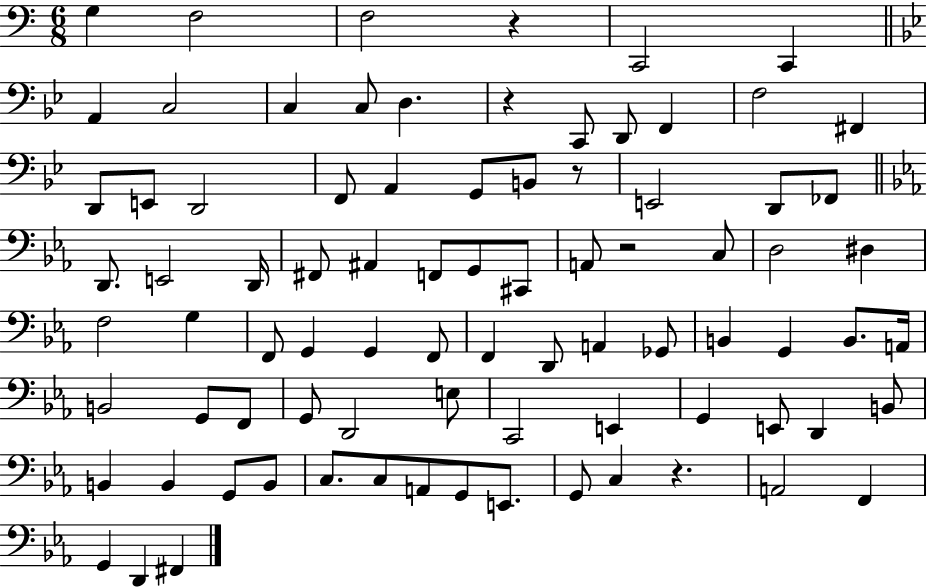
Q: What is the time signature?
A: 6/8